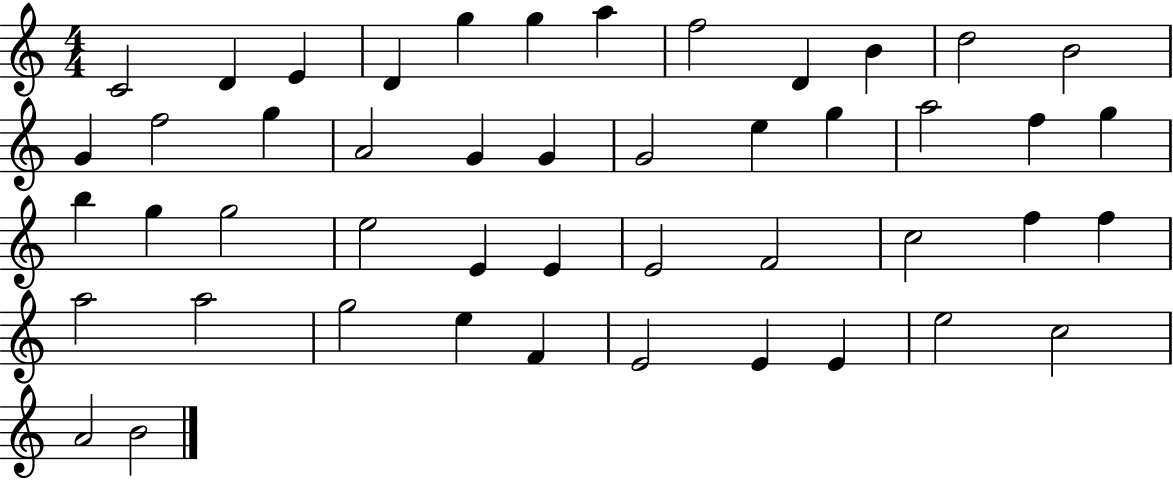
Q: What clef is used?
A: treble